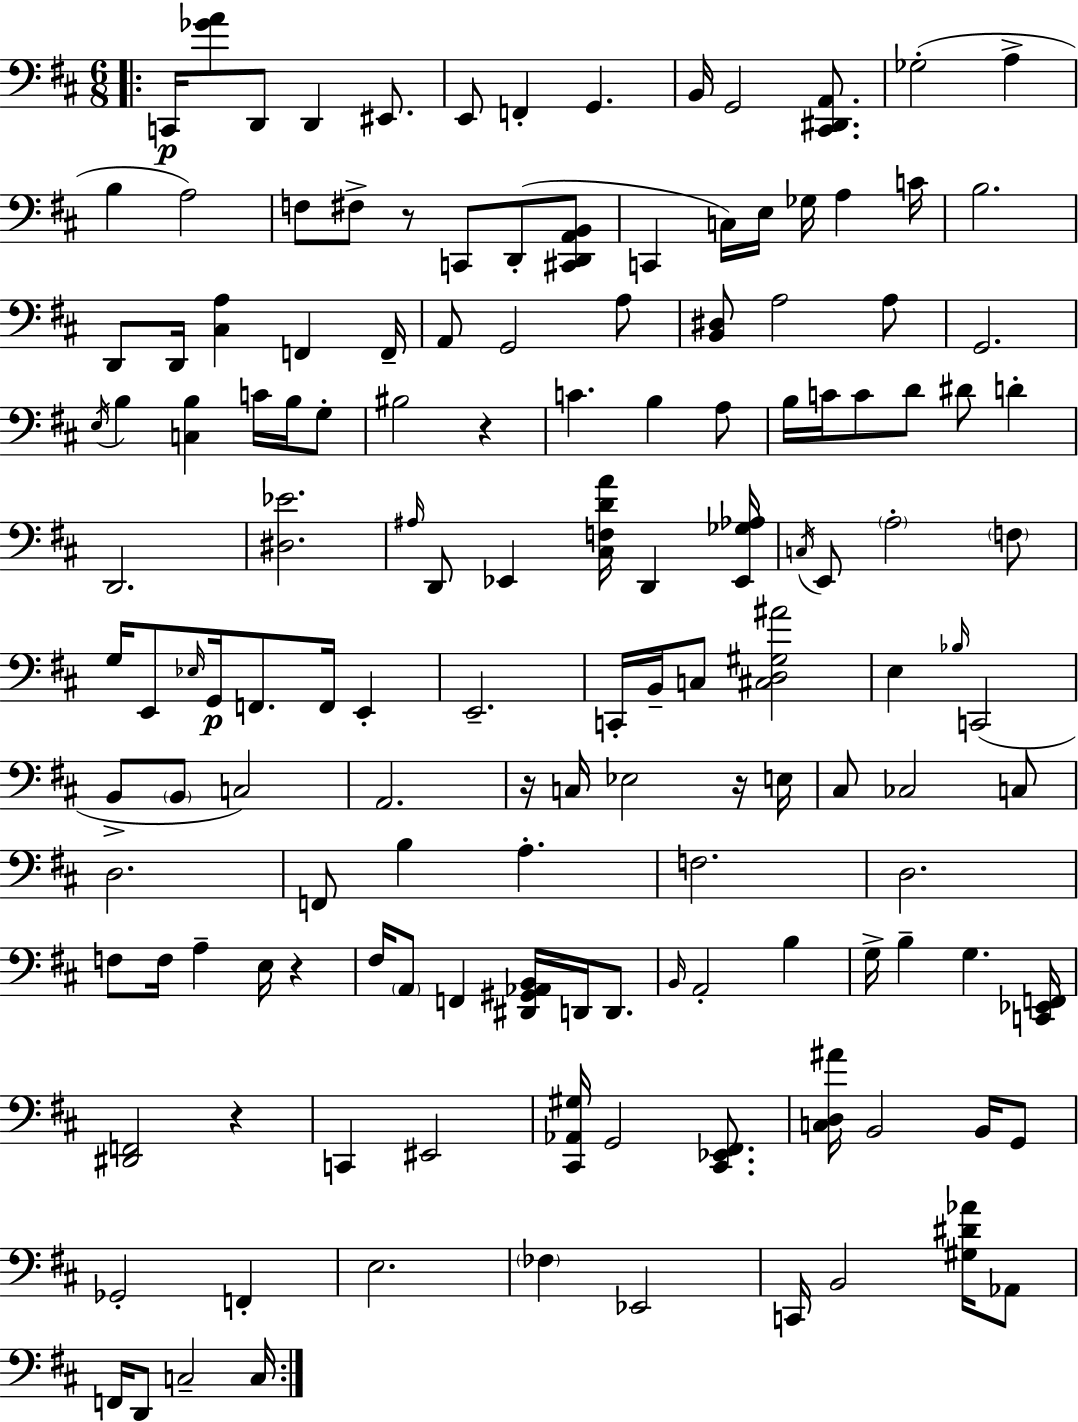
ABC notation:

X:1
T:
M:6/8
L:1/8
K:D clef=bass
|: !p!=C,,/2 [_GA] D,, D,,2 ^E,,3/2 | E,, .=F,,2 G,,3 | B,,/2 G,,4 [C,,^D,,A,,]3/2 | (._G,4 !accent!A,2 |
B,2 A,4) | =F, !accent!^F, z =C,, (.D,, [^C,,D,,A,,B,,] | =C,,2 =C,/2) E,/2 _G,/2 A,2 =C/2 | B,6 |
D,, D,,/2 [C,A,]2 =F,,2 !tenuto!=F,,/2 | A,, G,,4 A, | [B,,^D,] A,4 A, | G,,6 |
{/E,/2} B,2 [=C,B,]2 =C/2 B,/2 .G, | ^B,4 z2 | =C3 B,2 A, | B,/2 =C/2 =C D ^D .=D2 |
D,,6 | [^D,_E]6 | {^A,/2} D,, _E,,2 [C,=F,D=A]/2 D,,2 [_E,,_G,_A,]/2 | {/=C,/2} E,, .A,4 =F, |
G,/2 E,, {_E,/2} !p!G,,/2 =F,,3/2 =F,,/2 .=E,,2 | !tenuto!E,,6 | .=C,,/2 !tenuto!B,,/2 =C, [^C,D,^G,^A]4 | E,2 {_B,/2} (=C,,4 |
!accent!B,, B,, =C,4) | A,,6 | z/2 =C,/2 _E,4 z/2 =E,/2 | C, _C,4 =C, |
D,6 | =F,, B,2 .A,3 | =F,6 | D,6 |
=F, =F,/2 !tenuto!A,2 E,/2 z2 | F,/2 A,, =F,,2 [^D,,^G,,_A,,B,,]/2 =D,,/2 =D,,3/2 | {B,,/2} .A,,4 B,2 | !accent!G,/2 !tenuto!B,2 G,3 [=C,,_E,,=F,,]/2 |
[^D,,=F,,]4 z2 | =C,,2 ^E,,4 | [C,,_A,,^G,]/2 =G,,4 [C,,_E,,F,,]3/2 | [=C,D,^A]/2 B,,4 B,,/2 G,, |
._G,,4 .=F,,2 | E,6 | _F,2 _E,,4 | =C,,/2 B,,4 [^G,^D_A]/2 _A,, |
=F,,/2 D,, !tenuto!=C,4 =C,/2 :|